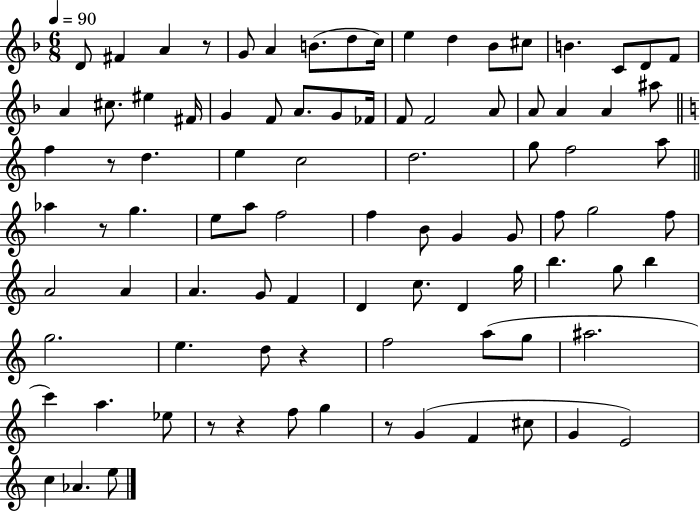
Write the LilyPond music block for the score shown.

{
  \clef treble
  \numericTimeSignature
  \time 6/8
  \key f \major
  \tempo 4 = 90
  d'8 fis'4 a'4 r8 | g'8 a'4 b'8.( d''8 c''16) | e''4 d''4 bes'8 cis''8 | b'4. c'8 d'8 f'8 | \break a'4 cis''8. eis''4 fis'16 | g'4 f'8 a'8. g'8 fes'16 | f'8 f'2 a'8 | a'8 a'4 a'4 ais''8 | \break \bar "||" \break \key c \major f''4 r8 d''4. | e''4 c''2 | d''2. | g''8 f''2 a''8 | \break \bar "||" \break \key c \major aes''4 r8 g''4. | e''8 a''8 f''2 | f''4 b'8 g'4 g'8 | f''8 g''2 f''8 | \break a'2 a'4 | a'4. g'8 f'4 | d'4 c''8. d'4 g''16 | b''4. g''8 b''4 | \break g''2. | e''4. d''8 r4 | f''2 a''8( g''8 | ais''2. | \break c'''4) a''4. ees''8 | r8 r4 f''8 g''4 | r8 g'4( f'4 cis''8 | g'4 e'2) | \break c''4 aes'4. e''8 | \bar "|."
}